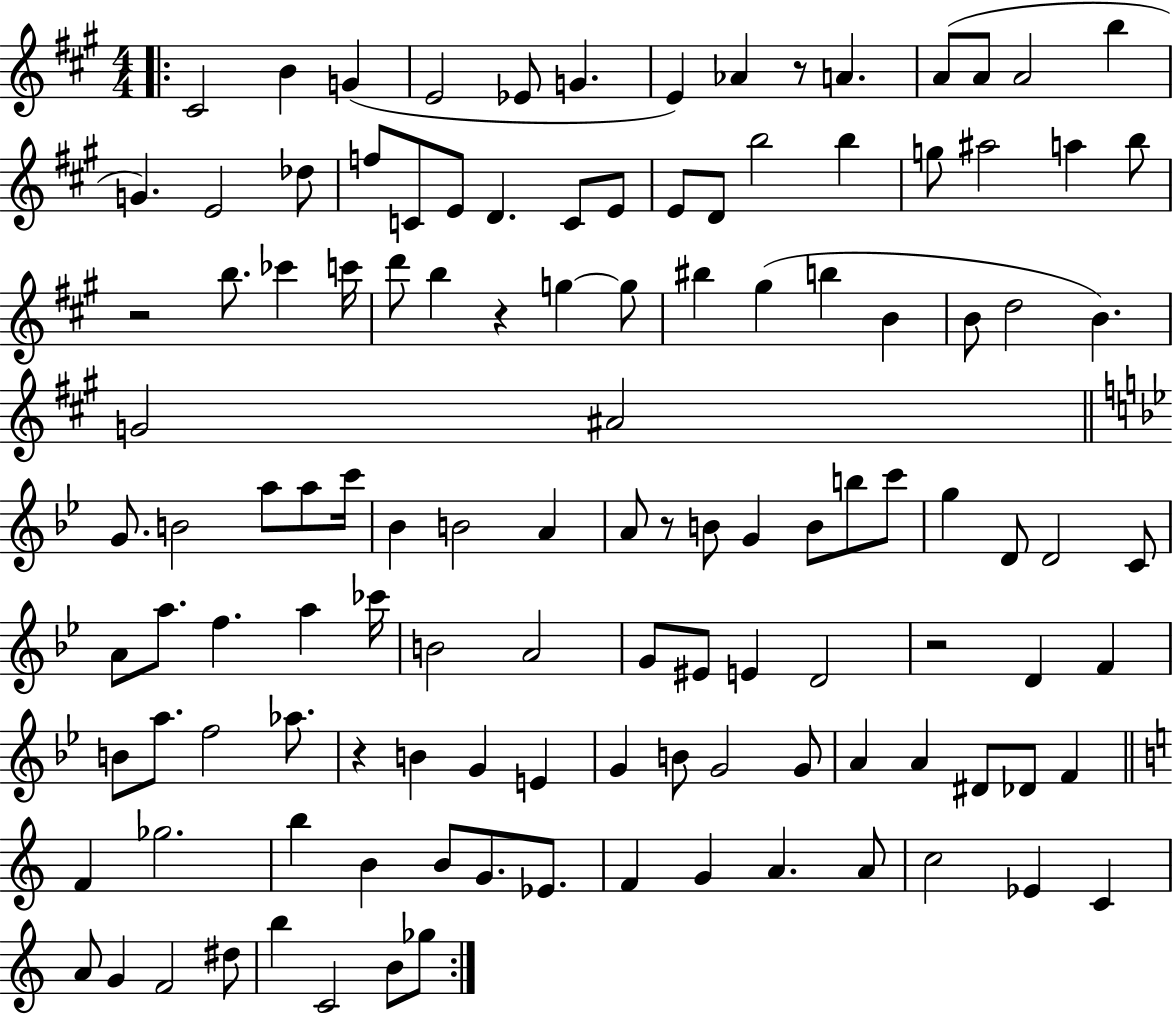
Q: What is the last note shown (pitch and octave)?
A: Gb5